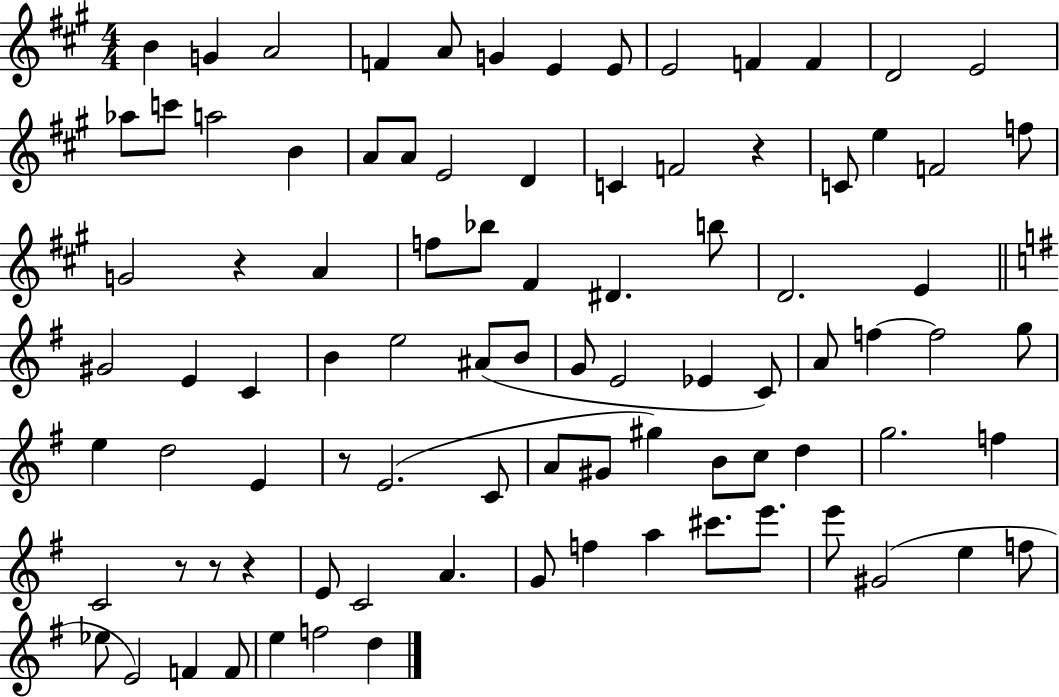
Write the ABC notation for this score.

X:1
T:
M:4/4
L:1/8
K:A
B2 =G2 A4 | =F2 A =G2 E2 E | E4 =F2 =F2 | D4 E4 |
_a =c' =a4 B2 | A A E4 D2 | =C2 =F4 z2 | =C e2 =F4 =f |
=G4 z2 A2 | =f _b ^F2 ^D3 =b | D6 E2 ||
K:Em
^G4 E2 C2 | B2 e4 (^A B | G E4 _E2 C) | A =f2- =f4 g |
e2 d4 E2 | z (E6 C | A ^G ^g2) B c d2 | g6 =f2 |
C4 z z z2 | E C4 A3 | G =f2 a2 ^c'3/2 e'3/2 | e' (^G4 e2 =f |
_e =E4) =F2 =F | e2 =f4 d2 |]